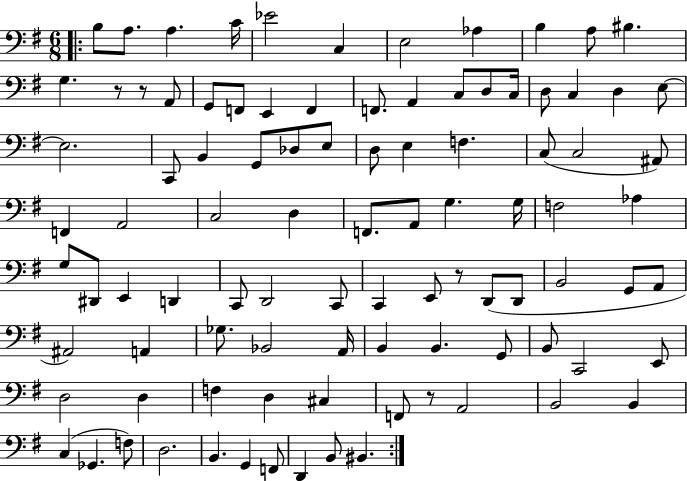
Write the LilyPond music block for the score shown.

{
  \clef bass
  \numericTimeSignature
  \time 6/8
  \key g \major
  \repeat volta 2 { \bar ".|:" b8 a8. a4. c'16 | ees'2 c4 | e2 aes4 | b4 a8 bis4. | \break g4. r8 r8 a,8 | g,8 f,8 e,4 f,4 | f,8. a,4 c8 d8 c16 | d8 c4 d4 e8~ | \break e2. | c,8 b,4 g,8 des8 e8 | d8 e4 f4. | c8( c2 ais,8) | \break f,4 a,2 | c2 d4 | f,8. a,8 g4. g16 | f2 aes4 | \break g8 dis,8 e,4 d,4 | c,8 d,2 c,8 | c,4 e,8 r8 d,8( d,8 | b,2 g,8 a,8 | \break ais,2) a,4 | ges8. bes,2 a,16 | b,4 b,4. g,8 | b,8 c,2 e,8 | \break d2 d4 | f4 d4 cis4 | f,8 r8 a,2 | b,2 b,4 | \break c4( ges,4. f8) | d2. | b,4. g,4 f,8 | d,4 b,8 bis,4. | \break }
}